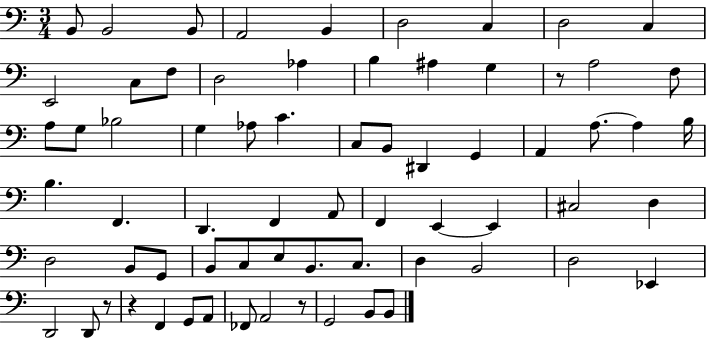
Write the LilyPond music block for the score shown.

{
  \clef bass
  \numericTimeSignature
  \time 3/4
  \key c \major
  b,8 b,2 b,8 | a,2 b,4 | d2 c4 | d2 c4 | \break e,2 c8 f8 | d2 aes4 | b4 ais4 g4 | r8 a2 f8 | \break a8 g8 bes2 | g4 aes8 c'4. | c8 b,8 dis,4 g,4 | a,4 a8.~ a4 b16 | \break b4. f,4. | d,4. f,4 a,8 | f,4 e,4~ e,4 | cis2 d4 | \break d2 b,8 g,8 | b,8 c8 e8 b,8. c8. | d4 b,2 | d2 ees,4 | \break d,2 d,8 r8 | r4 f,4 g,8 a,8 | fes,8 a,2 r8 | g,2 b,8 b,8 | \break \bar "|."
}